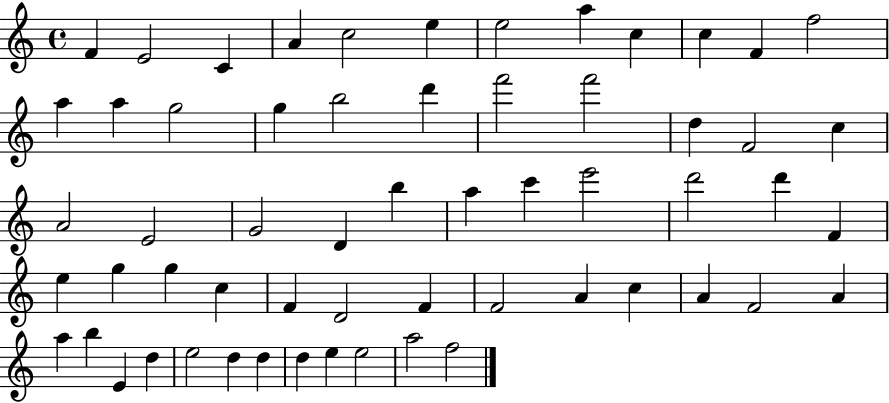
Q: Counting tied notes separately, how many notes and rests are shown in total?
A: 59